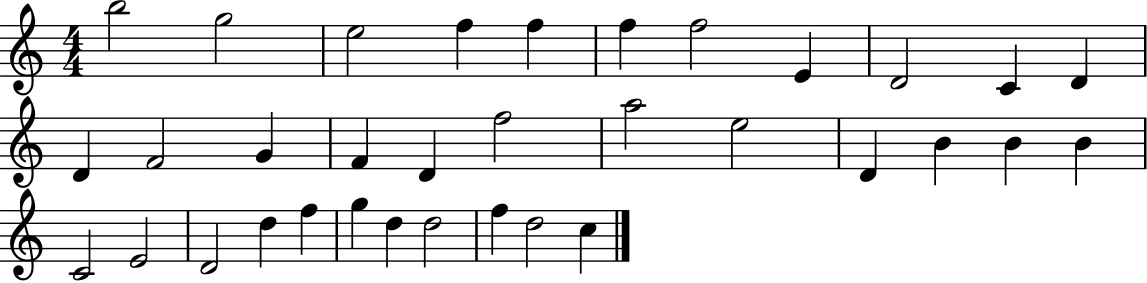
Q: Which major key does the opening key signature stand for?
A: C major